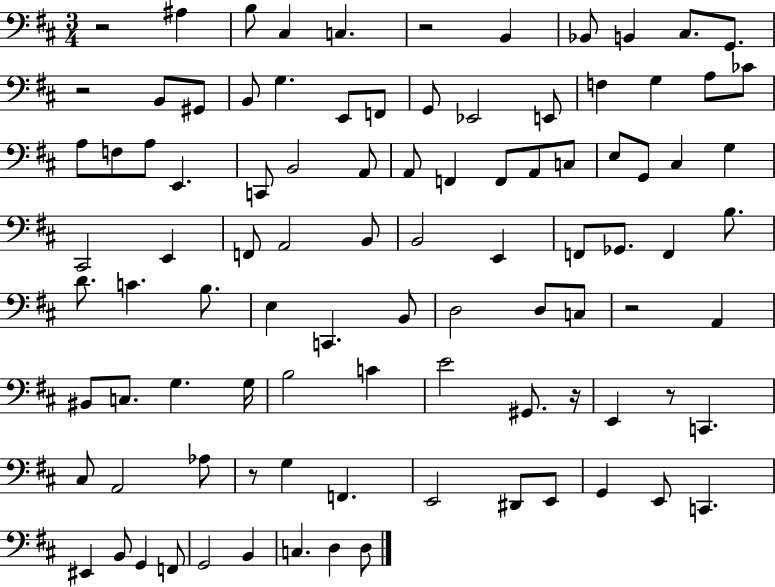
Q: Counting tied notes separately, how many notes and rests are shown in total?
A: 96